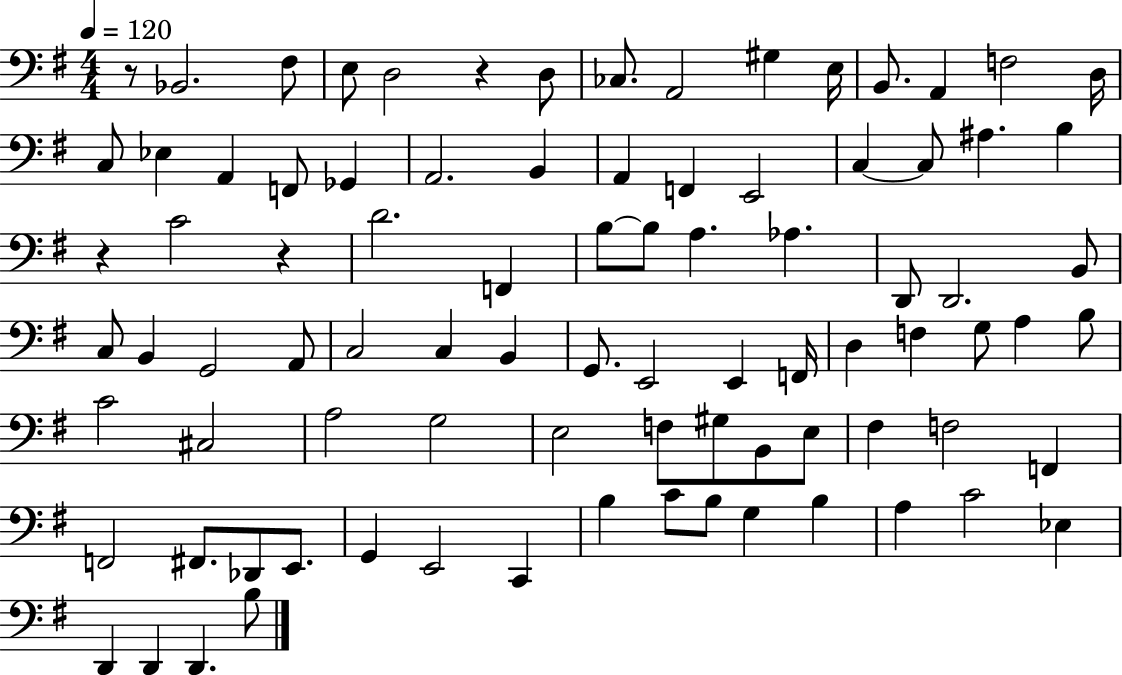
X:1
T:
M:4/4
L:1/8
Q:1/4=120
K:G clef=bass
z _B,,6 F, | E, D,4 z2 D, | _C,3/2 A,,4 ^G,2 E,/2 | B,,3/2 A,,2 =F,4 D,/2 |
C, _E,2 A,,2 =F,, _G,,2 | A,,6 B,,2 | A,,2 =F,,2 E,,4 | C,2- C, ^A,3 B,2 |
z2 C4 z2 | D6 =F,,2 | B,- B, A,3 _A,3 | D,, D,,6 B,, |
C, B,,2 G,,4 A,, | C,4 C,2 B,,2 | G,,3/2 E,,4 E,,2 =F,,/2 | D,2 =F,2 G, A,2 B, |
C4 ^C,4 | A,4 G,4 | E,4 =F, ^G, B,, E, | F,2 =F,4 =F,,2 |
=F,,4 ^F,,3/2 _D,, E,,3/2 | G,,2 E,,4 C,,2 | B,2 C B, G,2 B,2 | A,2 C4 _E,2 |
D,,2 D,,2 D,,3 B, |]